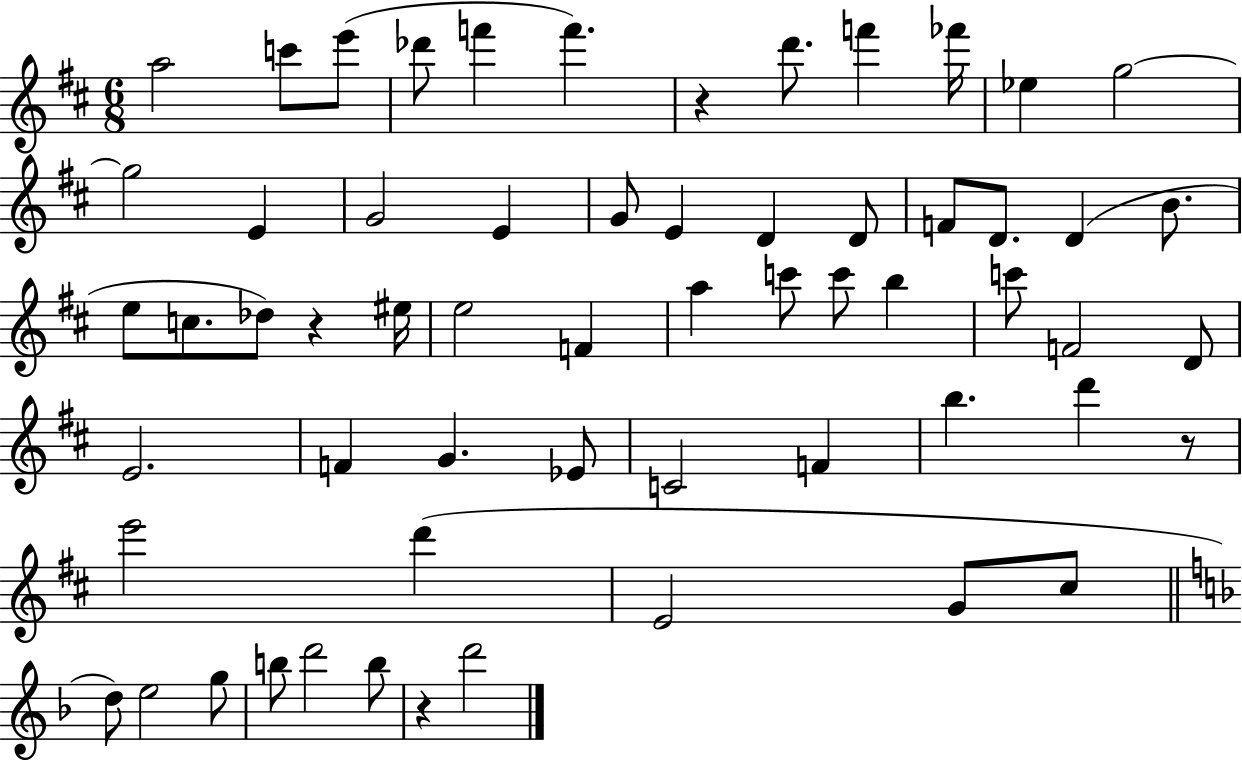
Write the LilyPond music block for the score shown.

{
  \clef treble
  \numericTimeSignature
  \time 6/8
  \key d \major
  a''2 c'''8 e'''8( | des'''8 f'''4 f'''4.) | r4 d'''8. f'''4 fes'''16 | ees''4 g''2~ | \break g''2 e'4 | g'2 e'4 | g'8 e'4 d'4 d'8 | f'8 d'8. d'4( b'8. | \break e''8 c''8. des''8) r4 eis''16 | e''2 f'4 | a''4 c'''8 c'''8 b''4 | c'''8 f'2 d'8 | \break e'2. | f'4 g'4. ees'8 | c'2 f'4 | b''4. d'''4 r8 | \break e'''2 d'''4( | e'2 g'8 cis''8 | \bar "||" \break \key f \major d''8) e''2 g''8 | b''8 d'''2 b''8 | r4 d'''2 | \bar "|."
}